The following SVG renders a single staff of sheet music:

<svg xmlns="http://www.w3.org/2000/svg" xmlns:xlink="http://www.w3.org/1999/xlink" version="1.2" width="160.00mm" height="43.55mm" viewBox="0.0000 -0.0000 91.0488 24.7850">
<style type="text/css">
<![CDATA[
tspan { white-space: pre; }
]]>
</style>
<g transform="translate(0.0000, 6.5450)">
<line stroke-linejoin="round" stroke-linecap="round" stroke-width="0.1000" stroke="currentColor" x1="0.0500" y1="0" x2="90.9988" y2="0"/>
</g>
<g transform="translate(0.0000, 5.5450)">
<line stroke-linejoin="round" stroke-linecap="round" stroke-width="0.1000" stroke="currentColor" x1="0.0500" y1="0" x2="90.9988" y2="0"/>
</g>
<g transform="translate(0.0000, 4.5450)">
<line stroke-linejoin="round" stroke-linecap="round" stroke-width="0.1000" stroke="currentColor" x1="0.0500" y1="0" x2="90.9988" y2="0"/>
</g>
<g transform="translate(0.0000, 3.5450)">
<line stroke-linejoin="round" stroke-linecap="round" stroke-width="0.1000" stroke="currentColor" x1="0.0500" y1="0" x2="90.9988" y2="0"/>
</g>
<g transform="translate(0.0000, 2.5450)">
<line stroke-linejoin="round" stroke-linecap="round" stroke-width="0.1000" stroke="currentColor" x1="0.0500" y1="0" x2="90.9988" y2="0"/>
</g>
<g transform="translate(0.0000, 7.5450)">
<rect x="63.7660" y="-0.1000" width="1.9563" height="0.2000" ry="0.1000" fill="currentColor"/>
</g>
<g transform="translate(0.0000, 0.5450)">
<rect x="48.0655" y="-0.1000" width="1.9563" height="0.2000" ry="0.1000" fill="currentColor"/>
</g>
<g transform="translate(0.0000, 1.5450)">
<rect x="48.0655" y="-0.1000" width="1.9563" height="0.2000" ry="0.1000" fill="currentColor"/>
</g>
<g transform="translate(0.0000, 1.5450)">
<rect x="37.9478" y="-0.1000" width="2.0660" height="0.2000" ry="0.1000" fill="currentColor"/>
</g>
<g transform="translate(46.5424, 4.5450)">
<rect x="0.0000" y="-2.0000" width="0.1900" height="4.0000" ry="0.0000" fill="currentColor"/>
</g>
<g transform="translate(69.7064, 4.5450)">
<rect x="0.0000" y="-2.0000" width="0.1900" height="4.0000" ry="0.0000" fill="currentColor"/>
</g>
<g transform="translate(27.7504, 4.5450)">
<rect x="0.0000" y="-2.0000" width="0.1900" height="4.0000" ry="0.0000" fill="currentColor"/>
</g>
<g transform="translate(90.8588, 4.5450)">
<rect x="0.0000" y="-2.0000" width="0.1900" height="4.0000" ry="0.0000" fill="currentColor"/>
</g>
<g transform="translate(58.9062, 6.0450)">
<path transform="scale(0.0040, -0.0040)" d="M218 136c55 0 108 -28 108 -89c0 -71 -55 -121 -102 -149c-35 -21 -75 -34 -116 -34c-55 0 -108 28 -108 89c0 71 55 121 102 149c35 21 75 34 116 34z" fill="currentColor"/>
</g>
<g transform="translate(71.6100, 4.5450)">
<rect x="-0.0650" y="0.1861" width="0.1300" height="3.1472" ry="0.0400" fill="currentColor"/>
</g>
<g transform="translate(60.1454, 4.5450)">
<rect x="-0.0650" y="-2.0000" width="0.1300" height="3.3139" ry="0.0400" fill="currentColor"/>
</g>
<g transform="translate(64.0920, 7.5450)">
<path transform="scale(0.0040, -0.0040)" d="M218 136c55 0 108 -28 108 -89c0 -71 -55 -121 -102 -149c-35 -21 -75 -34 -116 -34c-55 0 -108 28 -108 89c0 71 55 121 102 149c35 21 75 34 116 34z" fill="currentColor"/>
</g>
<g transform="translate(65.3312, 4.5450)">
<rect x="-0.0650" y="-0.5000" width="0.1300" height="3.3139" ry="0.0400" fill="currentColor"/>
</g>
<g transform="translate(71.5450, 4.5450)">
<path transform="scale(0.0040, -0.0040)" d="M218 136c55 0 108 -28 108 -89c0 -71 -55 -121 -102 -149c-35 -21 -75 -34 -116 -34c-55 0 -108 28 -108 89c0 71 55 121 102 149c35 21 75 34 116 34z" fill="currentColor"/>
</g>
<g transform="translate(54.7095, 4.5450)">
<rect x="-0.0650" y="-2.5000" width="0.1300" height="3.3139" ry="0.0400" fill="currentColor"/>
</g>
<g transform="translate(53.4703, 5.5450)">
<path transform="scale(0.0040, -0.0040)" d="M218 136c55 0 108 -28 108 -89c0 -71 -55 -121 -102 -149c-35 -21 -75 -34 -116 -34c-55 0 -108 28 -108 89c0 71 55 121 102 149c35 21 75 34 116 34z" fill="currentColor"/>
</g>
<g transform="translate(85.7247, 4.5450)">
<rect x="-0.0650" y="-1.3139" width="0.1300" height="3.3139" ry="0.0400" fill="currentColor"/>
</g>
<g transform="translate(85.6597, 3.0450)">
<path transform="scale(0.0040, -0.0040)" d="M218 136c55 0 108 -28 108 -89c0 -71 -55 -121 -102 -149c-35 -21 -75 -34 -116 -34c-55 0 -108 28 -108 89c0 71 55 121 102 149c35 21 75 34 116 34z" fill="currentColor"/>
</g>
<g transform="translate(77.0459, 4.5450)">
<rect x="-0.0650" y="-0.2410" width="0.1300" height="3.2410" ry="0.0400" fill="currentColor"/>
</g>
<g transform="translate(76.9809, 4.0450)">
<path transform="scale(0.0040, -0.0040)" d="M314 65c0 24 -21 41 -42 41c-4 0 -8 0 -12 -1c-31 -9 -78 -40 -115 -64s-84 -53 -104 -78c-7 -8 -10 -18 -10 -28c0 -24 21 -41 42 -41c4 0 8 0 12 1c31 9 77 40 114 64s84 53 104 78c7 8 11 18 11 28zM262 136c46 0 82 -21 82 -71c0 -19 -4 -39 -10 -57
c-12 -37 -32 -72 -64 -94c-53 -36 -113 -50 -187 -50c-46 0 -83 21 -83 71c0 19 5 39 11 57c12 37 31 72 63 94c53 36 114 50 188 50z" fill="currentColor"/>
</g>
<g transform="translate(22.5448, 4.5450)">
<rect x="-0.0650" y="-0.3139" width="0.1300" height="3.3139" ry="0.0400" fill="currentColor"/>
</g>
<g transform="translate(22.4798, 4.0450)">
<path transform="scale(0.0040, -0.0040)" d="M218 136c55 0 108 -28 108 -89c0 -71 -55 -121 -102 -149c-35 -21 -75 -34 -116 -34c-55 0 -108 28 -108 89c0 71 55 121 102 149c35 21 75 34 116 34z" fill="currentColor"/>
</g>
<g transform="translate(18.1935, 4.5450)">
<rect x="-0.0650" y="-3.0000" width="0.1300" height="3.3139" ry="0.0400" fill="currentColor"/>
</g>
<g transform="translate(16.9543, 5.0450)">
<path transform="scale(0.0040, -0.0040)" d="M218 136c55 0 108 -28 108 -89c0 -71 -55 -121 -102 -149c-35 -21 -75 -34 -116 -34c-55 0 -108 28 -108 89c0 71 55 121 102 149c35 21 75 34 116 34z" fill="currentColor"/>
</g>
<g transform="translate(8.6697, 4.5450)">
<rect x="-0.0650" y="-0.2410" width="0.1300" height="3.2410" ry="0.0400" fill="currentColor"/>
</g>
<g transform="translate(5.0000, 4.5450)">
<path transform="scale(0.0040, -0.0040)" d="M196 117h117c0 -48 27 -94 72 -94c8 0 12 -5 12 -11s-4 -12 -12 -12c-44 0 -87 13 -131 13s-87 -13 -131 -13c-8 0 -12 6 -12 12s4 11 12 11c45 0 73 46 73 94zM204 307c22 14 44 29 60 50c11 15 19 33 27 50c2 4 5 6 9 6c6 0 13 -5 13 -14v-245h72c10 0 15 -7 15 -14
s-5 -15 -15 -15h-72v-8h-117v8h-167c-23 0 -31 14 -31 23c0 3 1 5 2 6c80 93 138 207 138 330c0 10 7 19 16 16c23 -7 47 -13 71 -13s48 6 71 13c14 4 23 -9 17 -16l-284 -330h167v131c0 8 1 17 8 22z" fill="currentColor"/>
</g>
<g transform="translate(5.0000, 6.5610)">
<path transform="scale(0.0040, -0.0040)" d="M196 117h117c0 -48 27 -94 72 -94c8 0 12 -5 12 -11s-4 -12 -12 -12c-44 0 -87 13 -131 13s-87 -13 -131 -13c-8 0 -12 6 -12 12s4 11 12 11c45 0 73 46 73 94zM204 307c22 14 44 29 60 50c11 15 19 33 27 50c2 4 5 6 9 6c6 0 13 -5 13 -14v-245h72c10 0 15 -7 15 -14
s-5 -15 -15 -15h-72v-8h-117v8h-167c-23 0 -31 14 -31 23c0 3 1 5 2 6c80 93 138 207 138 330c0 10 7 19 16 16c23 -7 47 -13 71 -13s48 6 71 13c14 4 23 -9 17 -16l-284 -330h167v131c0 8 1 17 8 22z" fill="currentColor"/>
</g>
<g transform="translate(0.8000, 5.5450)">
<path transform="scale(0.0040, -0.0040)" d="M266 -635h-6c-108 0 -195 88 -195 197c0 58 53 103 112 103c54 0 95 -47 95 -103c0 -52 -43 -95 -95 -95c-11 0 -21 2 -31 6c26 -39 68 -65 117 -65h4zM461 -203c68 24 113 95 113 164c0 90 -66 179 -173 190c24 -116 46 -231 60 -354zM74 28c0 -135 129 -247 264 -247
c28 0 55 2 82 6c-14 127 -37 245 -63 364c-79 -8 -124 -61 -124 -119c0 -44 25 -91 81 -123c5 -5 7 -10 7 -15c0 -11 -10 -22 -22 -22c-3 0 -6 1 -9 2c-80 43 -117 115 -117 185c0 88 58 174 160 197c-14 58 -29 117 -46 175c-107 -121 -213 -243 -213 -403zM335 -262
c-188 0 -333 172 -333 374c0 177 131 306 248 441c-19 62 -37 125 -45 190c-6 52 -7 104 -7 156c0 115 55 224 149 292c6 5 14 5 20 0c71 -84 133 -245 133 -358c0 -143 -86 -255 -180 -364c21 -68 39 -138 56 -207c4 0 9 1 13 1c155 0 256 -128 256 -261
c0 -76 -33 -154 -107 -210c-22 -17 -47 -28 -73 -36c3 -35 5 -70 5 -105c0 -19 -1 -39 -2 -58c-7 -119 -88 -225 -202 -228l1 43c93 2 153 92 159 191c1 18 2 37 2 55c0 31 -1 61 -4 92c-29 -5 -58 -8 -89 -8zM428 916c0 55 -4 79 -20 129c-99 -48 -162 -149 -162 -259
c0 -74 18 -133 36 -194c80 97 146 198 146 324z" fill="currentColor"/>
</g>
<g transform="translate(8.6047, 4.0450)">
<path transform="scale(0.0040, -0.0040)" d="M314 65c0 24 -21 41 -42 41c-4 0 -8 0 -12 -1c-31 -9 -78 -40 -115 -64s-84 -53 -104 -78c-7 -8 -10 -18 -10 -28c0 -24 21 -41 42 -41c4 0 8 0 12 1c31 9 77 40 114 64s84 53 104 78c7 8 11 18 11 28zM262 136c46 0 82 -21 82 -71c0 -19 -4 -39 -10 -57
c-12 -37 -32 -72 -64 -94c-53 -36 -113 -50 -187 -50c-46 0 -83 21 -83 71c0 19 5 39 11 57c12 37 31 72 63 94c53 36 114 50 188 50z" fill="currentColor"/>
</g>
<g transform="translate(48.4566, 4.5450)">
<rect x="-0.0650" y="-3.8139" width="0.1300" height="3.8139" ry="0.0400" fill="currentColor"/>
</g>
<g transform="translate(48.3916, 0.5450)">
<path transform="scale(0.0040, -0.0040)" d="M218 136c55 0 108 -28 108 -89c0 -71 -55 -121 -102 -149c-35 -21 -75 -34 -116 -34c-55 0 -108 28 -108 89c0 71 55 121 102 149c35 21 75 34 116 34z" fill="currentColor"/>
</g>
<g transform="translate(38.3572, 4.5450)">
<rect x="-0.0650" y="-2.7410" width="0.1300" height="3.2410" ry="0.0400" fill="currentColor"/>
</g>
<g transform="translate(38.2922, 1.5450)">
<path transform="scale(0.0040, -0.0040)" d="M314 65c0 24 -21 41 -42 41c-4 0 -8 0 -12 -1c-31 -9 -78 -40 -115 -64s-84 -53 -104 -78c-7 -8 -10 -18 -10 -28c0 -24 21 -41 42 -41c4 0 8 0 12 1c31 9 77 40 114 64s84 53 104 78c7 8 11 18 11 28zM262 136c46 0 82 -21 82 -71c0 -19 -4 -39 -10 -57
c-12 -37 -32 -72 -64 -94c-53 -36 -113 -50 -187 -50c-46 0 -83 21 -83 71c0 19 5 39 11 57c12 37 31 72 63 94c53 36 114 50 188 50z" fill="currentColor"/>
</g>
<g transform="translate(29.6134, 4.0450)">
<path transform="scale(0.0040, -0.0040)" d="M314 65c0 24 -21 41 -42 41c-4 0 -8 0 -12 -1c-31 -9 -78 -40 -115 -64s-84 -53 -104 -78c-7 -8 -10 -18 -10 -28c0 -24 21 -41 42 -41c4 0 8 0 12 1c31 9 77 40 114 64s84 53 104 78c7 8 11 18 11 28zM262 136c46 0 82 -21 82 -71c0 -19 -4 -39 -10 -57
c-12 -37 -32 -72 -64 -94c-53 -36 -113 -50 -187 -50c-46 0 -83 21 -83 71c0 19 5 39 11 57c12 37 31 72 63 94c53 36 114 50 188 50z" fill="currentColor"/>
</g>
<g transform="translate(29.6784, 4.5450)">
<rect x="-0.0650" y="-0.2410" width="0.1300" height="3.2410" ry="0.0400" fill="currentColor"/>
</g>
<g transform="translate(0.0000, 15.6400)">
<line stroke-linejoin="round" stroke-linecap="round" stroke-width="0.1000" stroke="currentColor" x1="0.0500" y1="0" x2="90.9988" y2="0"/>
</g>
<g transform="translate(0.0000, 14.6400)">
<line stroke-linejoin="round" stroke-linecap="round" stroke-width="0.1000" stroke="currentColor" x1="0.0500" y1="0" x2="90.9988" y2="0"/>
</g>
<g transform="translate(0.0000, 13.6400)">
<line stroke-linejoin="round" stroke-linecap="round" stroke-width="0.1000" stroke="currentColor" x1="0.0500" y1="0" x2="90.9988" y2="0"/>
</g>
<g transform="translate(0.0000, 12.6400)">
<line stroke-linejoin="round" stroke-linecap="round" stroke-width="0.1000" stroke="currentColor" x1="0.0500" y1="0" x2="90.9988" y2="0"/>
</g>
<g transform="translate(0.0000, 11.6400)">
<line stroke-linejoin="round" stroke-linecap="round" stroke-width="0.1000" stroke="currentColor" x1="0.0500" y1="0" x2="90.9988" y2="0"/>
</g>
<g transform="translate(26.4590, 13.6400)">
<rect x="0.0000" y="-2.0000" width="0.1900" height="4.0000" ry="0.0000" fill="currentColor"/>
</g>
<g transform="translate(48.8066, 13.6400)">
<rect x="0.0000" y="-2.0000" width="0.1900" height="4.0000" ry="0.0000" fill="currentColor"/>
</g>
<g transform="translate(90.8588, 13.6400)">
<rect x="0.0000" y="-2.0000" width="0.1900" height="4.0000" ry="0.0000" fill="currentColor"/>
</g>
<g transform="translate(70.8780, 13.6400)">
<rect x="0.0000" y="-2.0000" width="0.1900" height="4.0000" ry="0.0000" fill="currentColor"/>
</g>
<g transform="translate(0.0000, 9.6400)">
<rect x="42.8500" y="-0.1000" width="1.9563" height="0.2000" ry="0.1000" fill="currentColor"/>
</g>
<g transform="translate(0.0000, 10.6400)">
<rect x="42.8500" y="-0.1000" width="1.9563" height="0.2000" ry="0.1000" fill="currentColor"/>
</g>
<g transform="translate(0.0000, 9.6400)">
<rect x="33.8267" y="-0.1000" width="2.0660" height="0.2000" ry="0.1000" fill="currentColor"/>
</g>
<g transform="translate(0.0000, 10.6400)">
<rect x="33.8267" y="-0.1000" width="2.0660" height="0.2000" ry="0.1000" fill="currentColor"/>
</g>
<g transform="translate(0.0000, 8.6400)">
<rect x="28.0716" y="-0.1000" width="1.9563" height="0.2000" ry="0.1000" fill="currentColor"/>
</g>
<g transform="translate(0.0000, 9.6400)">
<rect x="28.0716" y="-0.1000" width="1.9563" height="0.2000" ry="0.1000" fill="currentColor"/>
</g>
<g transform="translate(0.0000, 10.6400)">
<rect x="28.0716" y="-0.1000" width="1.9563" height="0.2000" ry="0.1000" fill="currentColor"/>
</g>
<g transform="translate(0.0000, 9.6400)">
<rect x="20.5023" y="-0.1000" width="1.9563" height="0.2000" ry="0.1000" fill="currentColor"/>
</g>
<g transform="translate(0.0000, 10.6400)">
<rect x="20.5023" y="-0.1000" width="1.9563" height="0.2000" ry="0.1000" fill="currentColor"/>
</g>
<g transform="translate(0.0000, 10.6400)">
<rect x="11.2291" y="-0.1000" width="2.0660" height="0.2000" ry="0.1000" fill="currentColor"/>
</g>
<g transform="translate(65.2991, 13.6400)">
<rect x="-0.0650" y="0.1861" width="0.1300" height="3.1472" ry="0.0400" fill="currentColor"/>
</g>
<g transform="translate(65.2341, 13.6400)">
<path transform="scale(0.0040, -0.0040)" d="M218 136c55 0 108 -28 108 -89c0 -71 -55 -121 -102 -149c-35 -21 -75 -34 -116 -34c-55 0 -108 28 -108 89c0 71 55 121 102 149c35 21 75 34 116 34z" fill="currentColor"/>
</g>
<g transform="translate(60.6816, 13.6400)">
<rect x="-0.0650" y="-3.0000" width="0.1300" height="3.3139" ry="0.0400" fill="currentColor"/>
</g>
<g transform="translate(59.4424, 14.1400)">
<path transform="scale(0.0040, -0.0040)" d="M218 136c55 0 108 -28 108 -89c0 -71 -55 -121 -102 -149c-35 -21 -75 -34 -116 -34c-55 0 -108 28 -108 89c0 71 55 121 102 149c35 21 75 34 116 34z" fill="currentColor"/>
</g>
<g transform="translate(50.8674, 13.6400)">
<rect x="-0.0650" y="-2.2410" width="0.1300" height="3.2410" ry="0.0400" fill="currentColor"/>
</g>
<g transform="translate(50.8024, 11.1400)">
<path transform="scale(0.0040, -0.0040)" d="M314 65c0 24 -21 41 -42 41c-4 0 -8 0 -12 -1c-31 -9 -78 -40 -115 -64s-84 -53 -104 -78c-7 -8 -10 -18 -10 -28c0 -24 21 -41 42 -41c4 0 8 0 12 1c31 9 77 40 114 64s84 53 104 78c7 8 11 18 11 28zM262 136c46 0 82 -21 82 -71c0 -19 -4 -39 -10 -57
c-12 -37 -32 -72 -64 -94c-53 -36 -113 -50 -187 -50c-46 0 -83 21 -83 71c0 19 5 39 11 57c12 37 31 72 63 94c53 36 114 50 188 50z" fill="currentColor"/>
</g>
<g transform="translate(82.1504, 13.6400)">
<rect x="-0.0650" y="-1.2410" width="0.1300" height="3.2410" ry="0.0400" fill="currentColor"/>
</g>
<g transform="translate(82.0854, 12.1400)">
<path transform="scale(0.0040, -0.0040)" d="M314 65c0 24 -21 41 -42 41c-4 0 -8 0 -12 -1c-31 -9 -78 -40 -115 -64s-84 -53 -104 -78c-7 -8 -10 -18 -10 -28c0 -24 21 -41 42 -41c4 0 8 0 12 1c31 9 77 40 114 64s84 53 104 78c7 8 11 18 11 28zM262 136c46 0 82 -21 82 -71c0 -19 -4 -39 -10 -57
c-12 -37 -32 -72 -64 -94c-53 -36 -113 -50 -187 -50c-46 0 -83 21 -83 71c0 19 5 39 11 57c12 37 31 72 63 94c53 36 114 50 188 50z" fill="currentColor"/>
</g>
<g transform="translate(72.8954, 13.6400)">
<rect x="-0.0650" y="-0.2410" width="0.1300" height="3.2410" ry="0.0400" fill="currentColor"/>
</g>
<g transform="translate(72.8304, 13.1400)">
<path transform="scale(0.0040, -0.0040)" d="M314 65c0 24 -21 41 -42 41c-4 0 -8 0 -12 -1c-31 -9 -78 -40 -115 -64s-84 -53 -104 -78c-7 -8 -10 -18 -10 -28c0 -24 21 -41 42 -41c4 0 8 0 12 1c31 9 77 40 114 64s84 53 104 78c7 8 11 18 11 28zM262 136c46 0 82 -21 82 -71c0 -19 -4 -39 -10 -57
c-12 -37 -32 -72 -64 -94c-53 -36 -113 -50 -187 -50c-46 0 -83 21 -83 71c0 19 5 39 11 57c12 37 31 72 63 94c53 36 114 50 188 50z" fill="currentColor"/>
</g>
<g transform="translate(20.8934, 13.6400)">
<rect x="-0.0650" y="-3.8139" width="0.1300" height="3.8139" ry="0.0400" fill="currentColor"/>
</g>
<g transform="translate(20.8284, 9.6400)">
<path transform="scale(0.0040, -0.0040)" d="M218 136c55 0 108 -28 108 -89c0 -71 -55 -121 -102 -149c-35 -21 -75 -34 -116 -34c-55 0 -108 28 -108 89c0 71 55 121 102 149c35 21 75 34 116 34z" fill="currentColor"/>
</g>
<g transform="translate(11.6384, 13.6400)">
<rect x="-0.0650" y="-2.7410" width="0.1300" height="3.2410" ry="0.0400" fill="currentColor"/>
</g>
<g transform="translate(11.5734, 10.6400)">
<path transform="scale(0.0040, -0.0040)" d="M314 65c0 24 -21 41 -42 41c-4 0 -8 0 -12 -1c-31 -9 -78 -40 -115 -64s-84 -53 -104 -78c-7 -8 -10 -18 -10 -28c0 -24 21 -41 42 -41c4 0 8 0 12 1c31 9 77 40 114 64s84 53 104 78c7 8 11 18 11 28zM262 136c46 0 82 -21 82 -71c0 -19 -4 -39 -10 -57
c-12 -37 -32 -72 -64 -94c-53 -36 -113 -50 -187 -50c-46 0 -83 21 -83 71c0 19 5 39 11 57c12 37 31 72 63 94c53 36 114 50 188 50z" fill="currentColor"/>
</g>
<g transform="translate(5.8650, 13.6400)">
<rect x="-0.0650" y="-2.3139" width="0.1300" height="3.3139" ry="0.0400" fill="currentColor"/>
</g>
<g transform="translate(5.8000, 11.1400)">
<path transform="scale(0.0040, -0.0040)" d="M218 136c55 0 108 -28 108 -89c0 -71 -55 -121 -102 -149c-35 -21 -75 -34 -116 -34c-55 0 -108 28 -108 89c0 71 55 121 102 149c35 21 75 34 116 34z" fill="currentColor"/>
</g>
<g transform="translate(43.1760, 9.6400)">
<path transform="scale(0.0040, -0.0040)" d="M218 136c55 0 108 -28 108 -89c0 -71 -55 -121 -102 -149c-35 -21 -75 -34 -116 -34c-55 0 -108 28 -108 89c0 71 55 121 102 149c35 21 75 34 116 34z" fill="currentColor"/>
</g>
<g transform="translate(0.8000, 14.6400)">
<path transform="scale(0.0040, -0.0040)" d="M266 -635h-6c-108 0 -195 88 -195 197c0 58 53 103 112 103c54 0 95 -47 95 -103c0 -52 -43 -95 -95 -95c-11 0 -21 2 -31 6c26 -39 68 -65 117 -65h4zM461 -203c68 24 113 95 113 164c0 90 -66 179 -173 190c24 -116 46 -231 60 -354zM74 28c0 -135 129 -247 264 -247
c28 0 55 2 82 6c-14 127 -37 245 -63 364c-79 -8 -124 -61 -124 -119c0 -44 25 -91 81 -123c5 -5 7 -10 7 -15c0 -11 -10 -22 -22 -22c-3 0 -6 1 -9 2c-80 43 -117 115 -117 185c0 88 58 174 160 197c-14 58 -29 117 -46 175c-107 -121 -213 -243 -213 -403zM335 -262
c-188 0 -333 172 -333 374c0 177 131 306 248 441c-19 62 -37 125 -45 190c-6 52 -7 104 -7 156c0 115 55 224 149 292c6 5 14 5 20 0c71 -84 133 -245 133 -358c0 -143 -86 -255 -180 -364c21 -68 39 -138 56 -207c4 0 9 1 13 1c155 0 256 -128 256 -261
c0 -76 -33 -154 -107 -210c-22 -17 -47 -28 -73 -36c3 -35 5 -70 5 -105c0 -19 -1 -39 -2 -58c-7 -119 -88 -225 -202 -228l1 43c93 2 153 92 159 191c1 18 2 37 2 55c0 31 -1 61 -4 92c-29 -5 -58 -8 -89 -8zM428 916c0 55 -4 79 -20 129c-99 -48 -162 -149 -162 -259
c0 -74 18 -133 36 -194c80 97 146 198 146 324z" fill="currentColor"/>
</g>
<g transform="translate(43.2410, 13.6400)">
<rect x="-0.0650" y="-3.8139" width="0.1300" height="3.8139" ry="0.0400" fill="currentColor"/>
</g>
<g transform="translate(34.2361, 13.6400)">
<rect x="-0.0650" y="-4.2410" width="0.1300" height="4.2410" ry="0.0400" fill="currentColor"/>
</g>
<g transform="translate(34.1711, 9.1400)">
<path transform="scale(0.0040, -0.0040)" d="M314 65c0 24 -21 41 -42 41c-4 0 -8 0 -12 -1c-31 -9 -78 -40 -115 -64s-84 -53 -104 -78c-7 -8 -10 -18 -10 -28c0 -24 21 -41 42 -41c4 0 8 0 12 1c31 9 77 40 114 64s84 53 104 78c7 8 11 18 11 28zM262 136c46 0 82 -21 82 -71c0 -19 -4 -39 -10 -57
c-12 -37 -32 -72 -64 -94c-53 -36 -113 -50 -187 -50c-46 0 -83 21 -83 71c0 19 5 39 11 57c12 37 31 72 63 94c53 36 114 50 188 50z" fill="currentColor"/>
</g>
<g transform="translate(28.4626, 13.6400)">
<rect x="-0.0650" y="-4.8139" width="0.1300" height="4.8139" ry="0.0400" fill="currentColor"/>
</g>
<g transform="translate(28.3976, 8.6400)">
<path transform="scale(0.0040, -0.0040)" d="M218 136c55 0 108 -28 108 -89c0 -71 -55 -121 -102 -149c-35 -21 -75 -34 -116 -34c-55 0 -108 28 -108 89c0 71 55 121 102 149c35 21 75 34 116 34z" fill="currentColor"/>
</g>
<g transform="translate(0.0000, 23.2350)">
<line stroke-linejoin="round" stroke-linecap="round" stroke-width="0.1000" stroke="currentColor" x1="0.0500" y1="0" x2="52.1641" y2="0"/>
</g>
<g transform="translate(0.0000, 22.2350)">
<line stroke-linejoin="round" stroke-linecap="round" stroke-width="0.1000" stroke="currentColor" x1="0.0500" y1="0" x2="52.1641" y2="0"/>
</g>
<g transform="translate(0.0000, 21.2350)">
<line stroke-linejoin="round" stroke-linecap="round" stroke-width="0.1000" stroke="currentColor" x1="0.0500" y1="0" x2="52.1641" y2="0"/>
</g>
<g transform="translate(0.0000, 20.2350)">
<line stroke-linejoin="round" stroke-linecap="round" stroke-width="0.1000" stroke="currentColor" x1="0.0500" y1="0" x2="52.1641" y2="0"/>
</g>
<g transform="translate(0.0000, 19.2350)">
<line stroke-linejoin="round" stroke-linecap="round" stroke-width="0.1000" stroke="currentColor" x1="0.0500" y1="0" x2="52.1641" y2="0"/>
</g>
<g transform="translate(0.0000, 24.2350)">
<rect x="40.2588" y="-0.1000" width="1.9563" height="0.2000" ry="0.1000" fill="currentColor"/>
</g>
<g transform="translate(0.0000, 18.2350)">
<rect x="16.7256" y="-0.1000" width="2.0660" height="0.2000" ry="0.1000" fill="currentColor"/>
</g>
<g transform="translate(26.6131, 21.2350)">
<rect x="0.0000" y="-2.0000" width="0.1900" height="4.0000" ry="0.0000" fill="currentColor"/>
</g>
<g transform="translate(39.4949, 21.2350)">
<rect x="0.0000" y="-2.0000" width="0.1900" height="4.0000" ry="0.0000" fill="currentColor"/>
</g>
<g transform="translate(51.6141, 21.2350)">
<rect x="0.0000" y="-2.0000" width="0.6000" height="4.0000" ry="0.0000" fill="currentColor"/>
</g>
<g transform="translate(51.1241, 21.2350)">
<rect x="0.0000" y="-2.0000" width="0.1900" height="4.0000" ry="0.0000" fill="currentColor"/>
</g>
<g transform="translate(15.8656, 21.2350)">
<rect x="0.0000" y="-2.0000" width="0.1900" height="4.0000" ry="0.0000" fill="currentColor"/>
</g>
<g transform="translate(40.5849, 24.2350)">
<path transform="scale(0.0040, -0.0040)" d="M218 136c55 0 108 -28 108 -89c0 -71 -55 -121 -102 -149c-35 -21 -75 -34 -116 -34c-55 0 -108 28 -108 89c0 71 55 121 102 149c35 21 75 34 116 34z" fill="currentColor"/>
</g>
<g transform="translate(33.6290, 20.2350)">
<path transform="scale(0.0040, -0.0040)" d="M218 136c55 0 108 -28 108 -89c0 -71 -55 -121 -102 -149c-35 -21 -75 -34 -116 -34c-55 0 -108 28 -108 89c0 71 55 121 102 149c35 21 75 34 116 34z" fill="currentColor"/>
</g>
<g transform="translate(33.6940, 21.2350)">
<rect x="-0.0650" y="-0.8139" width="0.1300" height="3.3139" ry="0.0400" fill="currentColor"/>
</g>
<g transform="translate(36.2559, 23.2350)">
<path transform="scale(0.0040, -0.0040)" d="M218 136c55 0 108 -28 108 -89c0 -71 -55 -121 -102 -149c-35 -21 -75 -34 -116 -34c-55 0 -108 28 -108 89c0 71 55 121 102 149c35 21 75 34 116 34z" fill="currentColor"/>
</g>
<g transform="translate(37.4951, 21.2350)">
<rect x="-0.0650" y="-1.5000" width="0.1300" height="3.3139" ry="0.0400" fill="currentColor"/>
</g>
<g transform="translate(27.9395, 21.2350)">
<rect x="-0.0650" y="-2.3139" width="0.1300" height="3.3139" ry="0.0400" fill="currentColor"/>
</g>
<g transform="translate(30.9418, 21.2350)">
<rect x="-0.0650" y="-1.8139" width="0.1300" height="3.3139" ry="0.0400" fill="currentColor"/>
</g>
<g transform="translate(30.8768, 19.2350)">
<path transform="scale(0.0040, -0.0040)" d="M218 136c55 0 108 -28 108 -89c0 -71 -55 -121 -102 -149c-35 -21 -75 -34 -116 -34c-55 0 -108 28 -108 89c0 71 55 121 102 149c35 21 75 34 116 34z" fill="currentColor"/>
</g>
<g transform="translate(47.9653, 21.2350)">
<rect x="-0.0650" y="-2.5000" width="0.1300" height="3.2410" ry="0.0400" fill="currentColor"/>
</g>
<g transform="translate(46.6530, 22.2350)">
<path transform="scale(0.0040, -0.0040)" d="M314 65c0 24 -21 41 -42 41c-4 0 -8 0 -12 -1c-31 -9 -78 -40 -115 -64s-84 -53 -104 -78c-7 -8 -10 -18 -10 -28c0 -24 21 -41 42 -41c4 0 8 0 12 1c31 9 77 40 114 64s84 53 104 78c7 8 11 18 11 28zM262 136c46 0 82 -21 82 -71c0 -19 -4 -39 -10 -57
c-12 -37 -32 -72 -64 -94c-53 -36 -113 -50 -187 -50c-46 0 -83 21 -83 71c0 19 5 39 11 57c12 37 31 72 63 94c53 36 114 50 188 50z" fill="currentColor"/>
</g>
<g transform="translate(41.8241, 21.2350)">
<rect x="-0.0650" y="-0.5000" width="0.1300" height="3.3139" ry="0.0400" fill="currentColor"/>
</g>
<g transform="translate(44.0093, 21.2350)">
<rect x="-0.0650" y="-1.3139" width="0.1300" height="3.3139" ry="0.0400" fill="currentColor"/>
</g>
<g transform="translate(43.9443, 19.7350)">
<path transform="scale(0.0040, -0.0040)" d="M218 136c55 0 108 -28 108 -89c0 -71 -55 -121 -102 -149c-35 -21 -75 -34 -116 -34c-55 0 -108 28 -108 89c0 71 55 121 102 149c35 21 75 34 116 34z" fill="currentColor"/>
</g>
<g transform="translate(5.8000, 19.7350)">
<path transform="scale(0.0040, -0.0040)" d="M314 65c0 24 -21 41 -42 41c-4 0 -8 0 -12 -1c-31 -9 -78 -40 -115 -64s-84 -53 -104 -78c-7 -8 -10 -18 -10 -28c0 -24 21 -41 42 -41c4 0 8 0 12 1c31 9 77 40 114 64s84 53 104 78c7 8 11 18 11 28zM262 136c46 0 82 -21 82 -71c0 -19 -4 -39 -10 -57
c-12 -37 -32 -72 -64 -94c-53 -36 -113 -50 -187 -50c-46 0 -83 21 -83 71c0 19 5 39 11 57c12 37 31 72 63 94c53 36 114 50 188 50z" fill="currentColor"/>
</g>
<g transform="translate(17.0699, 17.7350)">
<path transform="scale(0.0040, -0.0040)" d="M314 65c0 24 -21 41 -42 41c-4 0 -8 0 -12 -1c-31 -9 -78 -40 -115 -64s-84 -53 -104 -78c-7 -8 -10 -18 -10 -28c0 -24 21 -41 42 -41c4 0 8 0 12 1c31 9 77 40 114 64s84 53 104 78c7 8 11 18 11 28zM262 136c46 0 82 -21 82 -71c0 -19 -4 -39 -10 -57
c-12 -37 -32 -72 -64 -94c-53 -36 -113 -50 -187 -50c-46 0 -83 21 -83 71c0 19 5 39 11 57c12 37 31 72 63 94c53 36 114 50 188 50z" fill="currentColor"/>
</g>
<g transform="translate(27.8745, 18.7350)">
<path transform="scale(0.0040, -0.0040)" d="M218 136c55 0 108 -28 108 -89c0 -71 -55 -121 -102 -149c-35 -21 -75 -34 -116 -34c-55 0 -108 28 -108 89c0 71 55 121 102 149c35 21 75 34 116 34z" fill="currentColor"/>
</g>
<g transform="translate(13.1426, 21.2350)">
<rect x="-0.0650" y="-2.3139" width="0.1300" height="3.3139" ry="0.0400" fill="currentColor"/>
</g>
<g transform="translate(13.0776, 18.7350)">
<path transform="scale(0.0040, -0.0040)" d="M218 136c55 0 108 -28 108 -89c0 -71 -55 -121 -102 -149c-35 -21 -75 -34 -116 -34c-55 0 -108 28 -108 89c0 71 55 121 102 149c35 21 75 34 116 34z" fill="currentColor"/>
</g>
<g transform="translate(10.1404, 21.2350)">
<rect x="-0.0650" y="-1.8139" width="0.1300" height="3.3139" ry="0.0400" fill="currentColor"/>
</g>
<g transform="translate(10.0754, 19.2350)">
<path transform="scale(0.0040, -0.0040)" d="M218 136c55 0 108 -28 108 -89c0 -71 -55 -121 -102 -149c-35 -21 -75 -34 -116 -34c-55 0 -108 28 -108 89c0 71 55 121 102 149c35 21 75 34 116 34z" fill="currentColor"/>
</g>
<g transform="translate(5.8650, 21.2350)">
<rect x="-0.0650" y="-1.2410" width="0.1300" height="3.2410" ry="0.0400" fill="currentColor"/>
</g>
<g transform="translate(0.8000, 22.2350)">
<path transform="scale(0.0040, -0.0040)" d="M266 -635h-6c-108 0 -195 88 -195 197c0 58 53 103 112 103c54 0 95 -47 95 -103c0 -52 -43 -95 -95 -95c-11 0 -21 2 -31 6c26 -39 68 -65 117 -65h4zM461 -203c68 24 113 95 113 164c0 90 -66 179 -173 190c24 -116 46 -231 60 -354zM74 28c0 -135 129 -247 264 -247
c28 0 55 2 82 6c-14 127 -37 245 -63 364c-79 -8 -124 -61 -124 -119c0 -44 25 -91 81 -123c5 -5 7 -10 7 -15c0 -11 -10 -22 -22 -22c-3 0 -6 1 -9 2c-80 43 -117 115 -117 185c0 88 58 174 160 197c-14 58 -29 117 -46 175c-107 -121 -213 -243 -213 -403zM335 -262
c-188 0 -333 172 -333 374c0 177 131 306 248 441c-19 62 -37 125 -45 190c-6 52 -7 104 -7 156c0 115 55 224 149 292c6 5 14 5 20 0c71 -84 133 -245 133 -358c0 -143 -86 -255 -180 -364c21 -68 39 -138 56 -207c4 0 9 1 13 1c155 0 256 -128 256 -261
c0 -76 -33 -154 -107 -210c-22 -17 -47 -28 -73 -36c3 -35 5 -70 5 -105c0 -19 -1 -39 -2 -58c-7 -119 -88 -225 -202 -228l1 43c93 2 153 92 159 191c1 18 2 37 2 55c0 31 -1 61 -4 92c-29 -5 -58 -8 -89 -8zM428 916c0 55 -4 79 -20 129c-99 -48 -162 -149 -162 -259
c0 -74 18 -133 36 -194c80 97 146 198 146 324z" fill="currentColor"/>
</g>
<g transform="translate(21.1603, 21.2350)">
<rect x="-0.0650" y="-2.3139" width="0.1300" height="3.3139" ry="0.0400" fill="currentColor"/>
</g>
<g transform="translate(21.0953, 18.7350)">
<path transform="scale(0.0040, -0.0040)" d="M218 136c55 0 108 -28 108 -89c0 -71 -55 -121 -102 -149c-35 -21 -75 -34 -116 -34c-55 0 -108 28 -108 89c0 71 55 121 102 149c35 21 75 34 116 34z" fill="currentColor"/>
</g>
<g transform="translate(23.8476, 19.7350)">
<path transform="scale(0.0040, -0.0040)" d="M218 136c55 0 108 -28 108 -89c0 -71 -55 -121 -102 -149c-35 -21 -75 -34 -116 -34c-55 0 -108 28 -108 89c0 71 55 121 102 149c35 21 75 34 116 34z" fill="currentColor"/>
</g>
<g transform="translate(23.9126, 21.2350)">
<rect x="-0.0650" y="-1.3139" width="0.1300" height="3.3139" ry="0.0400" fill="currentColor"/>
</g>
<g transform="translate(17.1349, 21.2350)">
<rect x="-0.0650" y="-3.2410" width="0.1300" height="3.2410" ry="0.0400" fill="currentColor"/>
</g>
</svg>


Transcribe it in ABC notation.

X:1
T:
M:4/4
L:1/8
K:C
c4 A2 c2 | c4 a4 | c'2 G2 F2 C2 | B2 c4 e2 |
g2 a4 c'2 | e'2 d'4 c'2 | g4 A2 B2 | c4 e4 |
e4 f2 g2 | b4 g2 e2 | g2 f2 d2 E2 | C2 e2 G4 |]